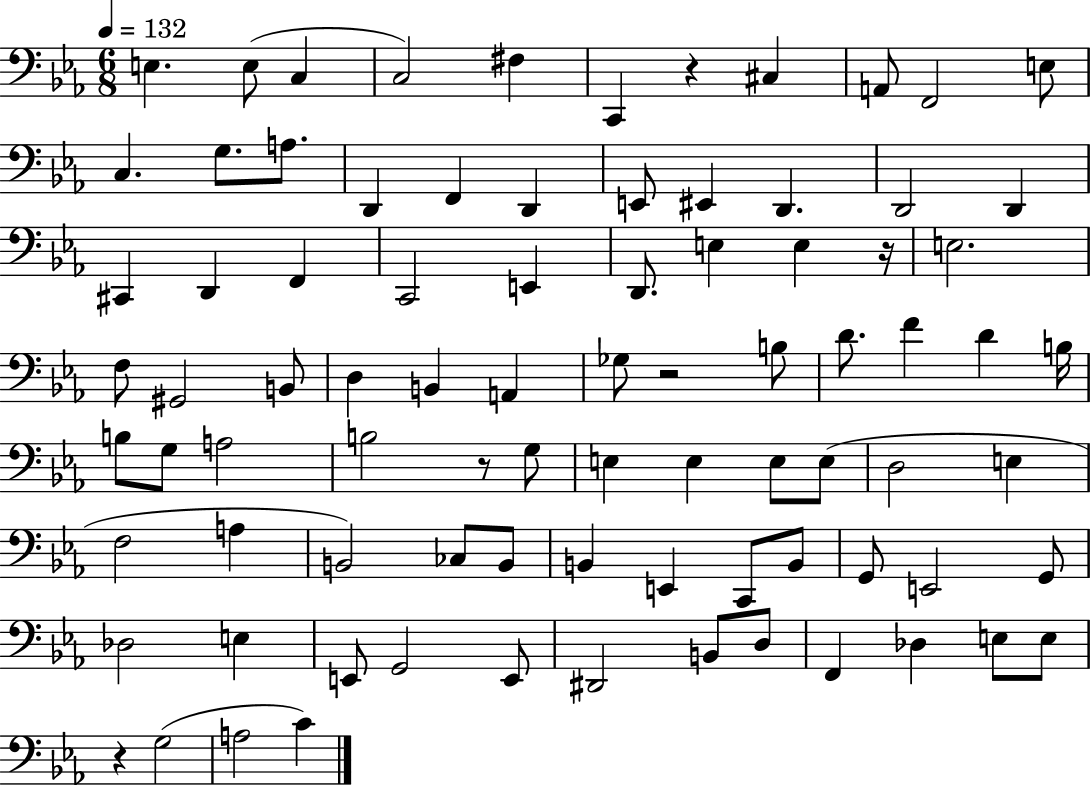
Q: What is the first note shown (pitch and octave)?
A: E3